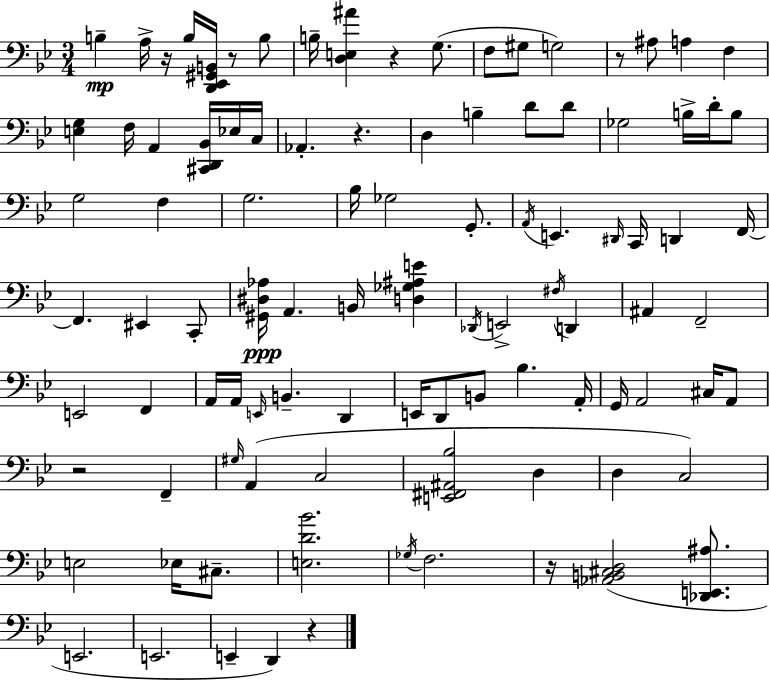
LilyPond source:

{
  \clef bass
  \numericTimeSignature
  \time 3/4
  \key g \minor
  b4--\mp a16-> r16 b16 <d, ees, gis, b,>16 r8 b8 | b16-- <d e ais'>4 r4 g8.( | f8 gis8 g2) | r8 ais8 a4 f4 | \break <e g>4 f16 a,4 <cis, d, bes,>16 ees16 c16 | aes,4.-. r4. | d4 b4-- d'8 d'8 | ges2 b16-> d'16-. b8 | \break g2 f4 | g2. | bes16 ges2 g,8.-. | \acciaccatura { a,16 } e,4. \grace { dis,16 } c,16 d,4 f,16~ | \break f,4. eis,4 c,8-. | <gis, dis aes>16\ppp a,4. b,16 <d ges ais e'>4 | \acciaccatura { des,16 } e,2-> \acciaccatura { fis16 } d,4 | ais,4 f,2-- | \break e,2 f,4 | a,16 a,16 \grace { e,16 } b,4.-- d,4 | e,16 d,8 b,8 bes4. a,16-. | g,16 a,2 cis16 a,8 | \break r2 f,4-- | \grace { gis16 } a,4( c2 | <e, fis, ais, bes>2 d4 | d4 c2) | \break e2 ees16 cis8.-- | <e d' bes'>2. | \acciaccatura { ges16 } f2. | r16 <aes, b, cis d>2( <des, e, ais>8. | \break e,2. | e,2. | e,4-- d,4) r4 | \bar "|."
}